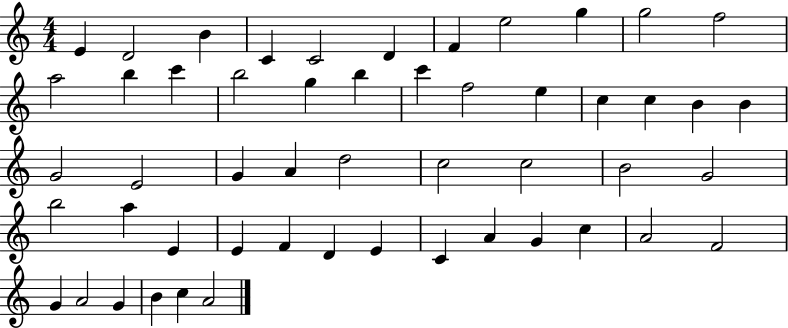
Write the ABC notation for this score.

X:1
T:
M:4/4
L:1/8
K:C
E2 D4 B2 | C2 C4 D2 | F2 e4 g2 | g4 f4 |
a4 b2 c'2 | b4 g2 b2 | c'2 f4 e2 | c2 c2 B2 B2 |
G4 E4 | G2 A2 d4 | c4 c4 | B4 G4 |
b4 a2 E2 | E2 F2 D2 E2 | C2 A2 G2 c2 | A4 F4 |
G2 A4 G2 | B2 c2 A4 |]